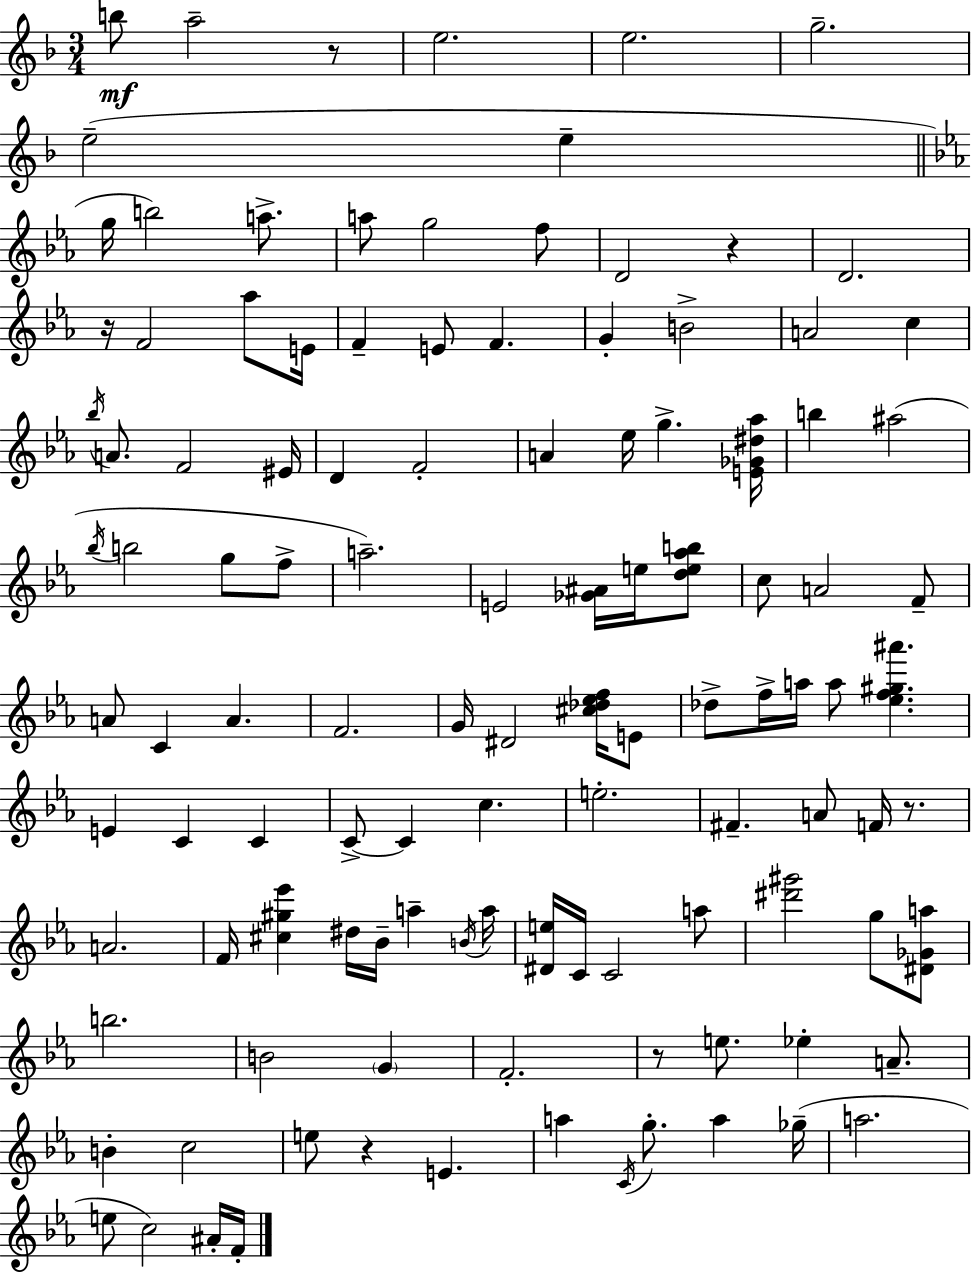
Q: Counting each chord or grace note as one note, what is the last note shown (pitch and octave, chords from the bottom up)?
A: F4